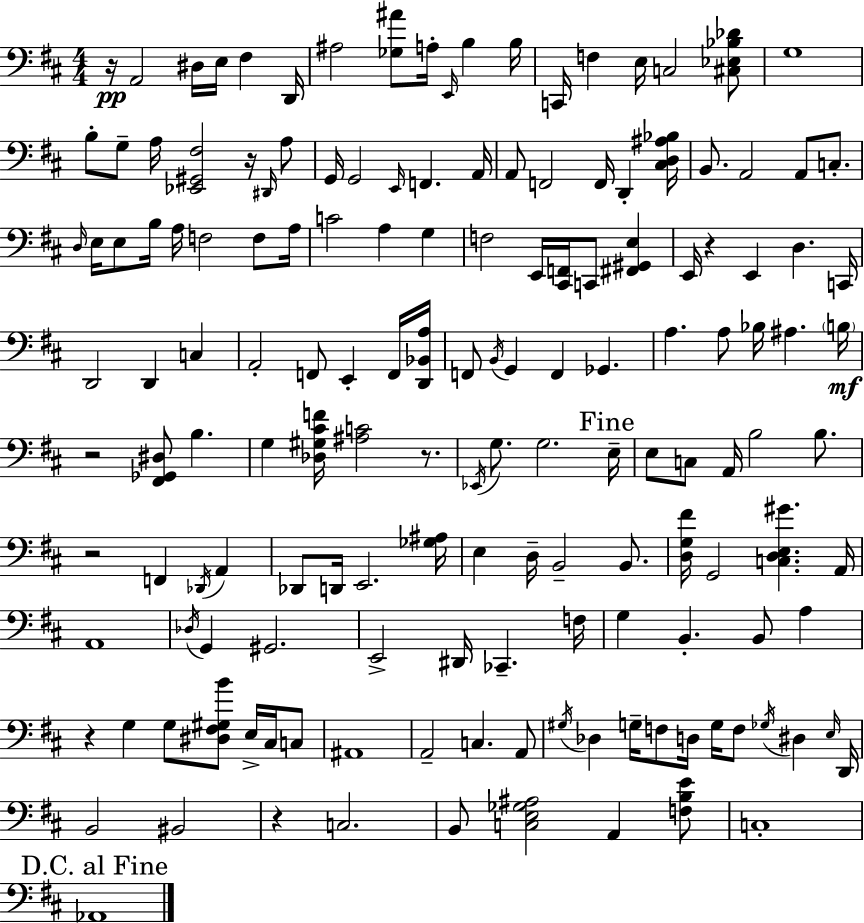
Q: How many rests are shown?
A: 8